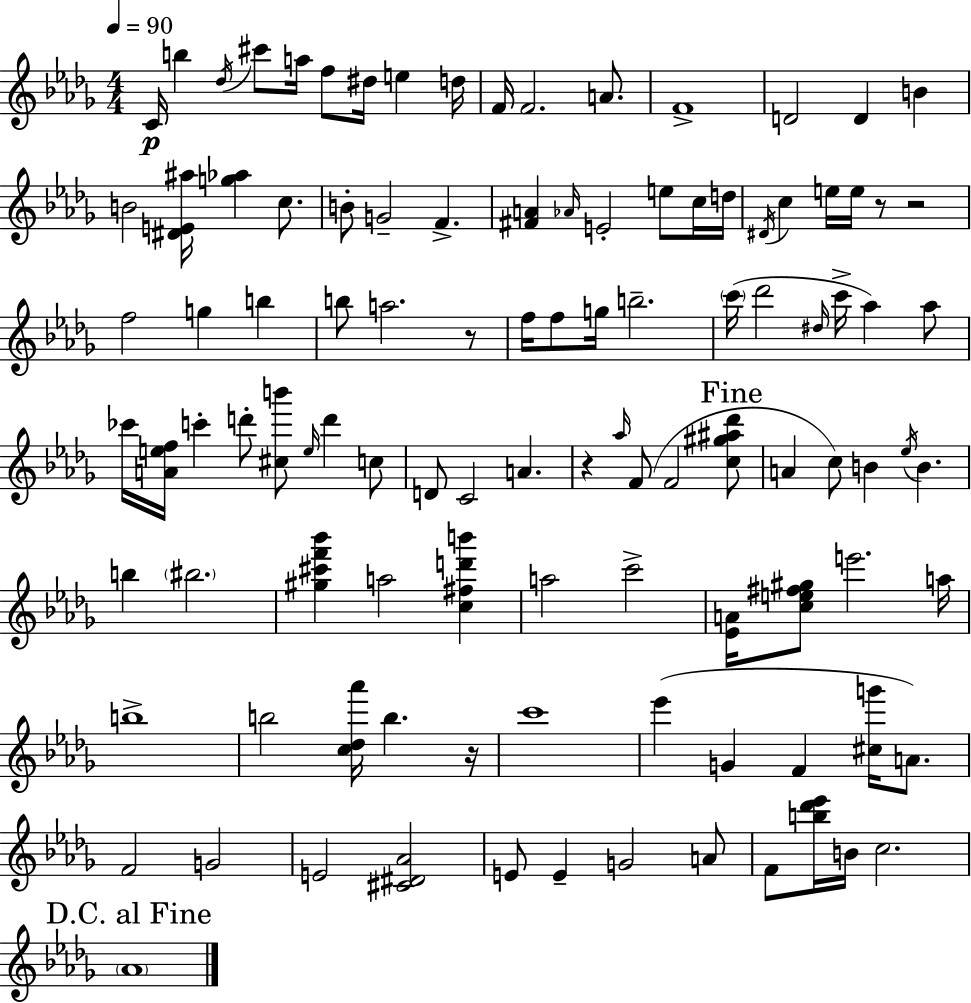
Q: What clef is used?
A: treble